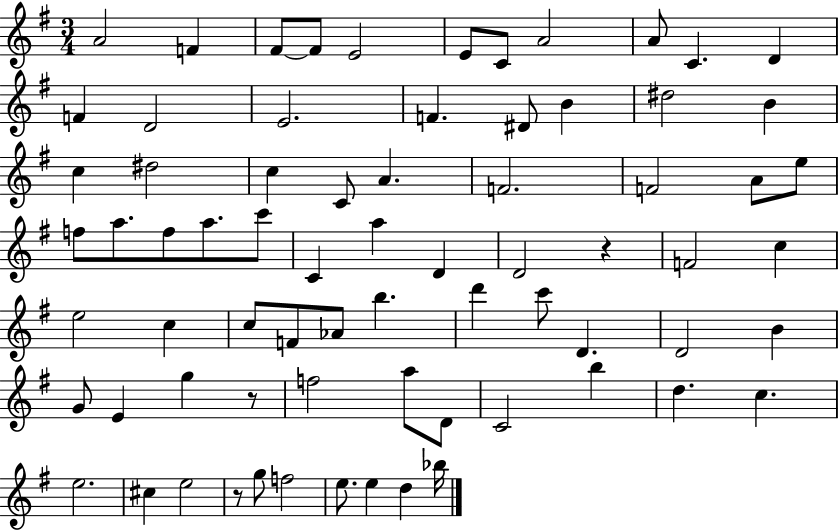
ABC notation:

X:1
T:
M:3/4
L:1/8
K:G
A4 =F2 | F- F E4 | E C A4 | A C3 D2 |
=F2 D4 | E6 | =F3 ^D B2 | ^d4 B2 |
c2 ^d4 | c2 C A3 | =F6 | =F4 A e |
=f a3/2 =f a3/2 c' | C2 a2 D2 | D4 z2 | =F4 c2 |
e4 c2 | c =F _A b3 | d'2 c' D3 | D4 B2 |
G E2 g2 z | =f4 a D | C4 b2 | d3 c3 |
e6 | ^c2 e4 | z g =f4 | e3/2 e2 d2 _b/2 |]